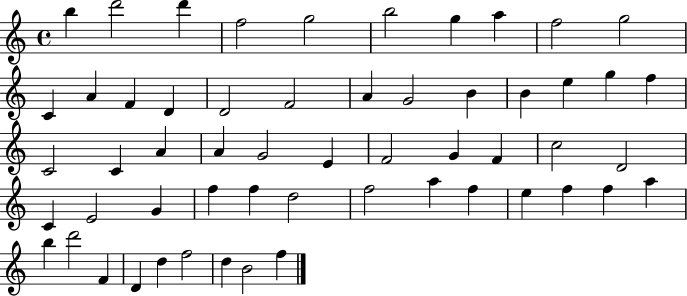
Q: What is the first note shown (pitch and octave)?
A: B5